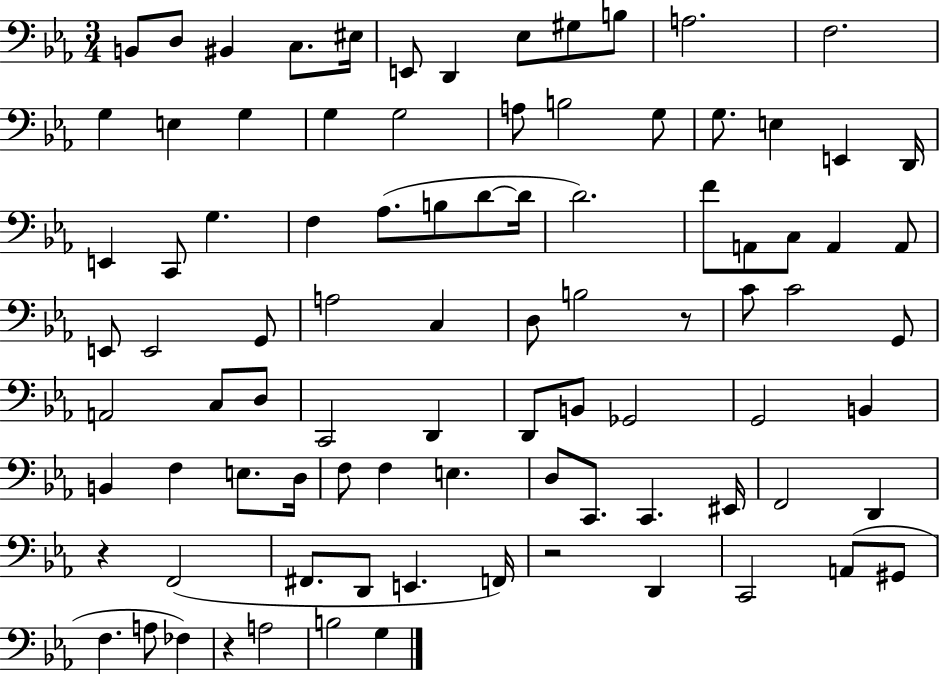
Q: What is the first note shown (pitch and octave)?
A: B2